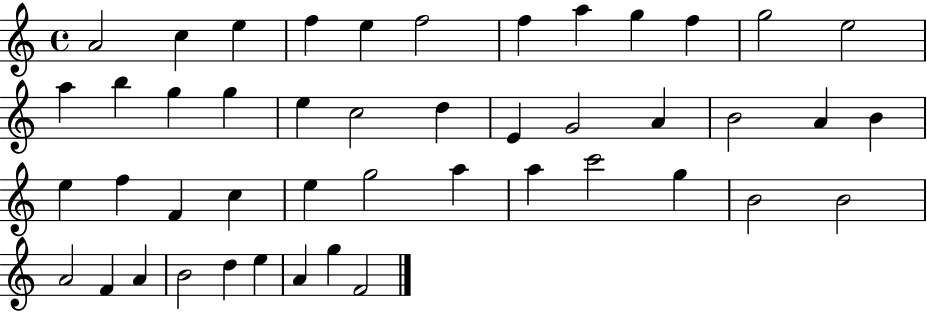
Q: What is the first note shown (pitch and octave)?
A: A4